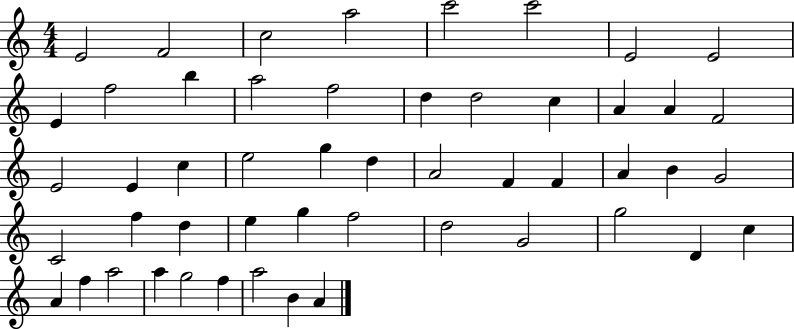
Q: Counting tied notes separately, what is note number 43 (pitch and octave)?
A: A4